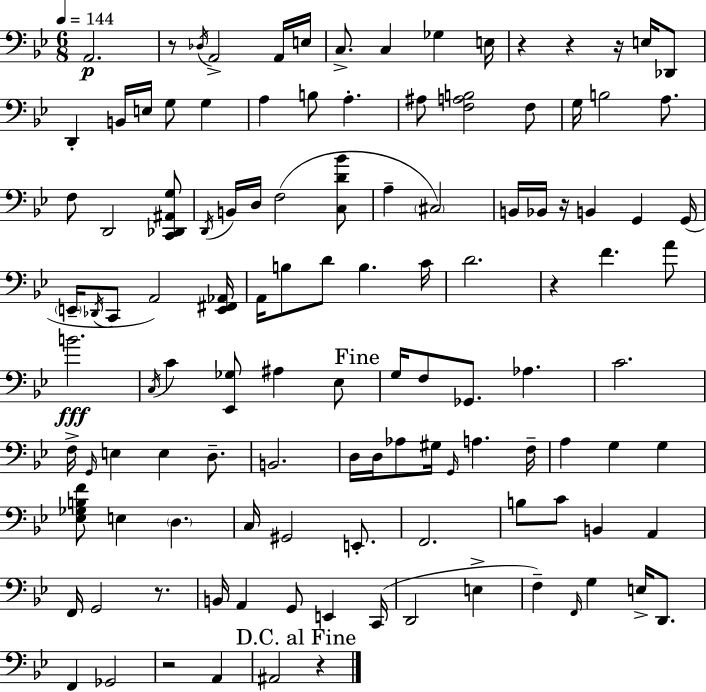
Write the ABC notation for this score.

X:1
T:
M:6/8
L:1/8
Q:1/4=144
K:Gm clef=bass
!p!A,,6 | z {/_D,/2} !accent!A,,4 A,,/2 =E,/2 | !accent!C,3/2 C,2 _G,2 =E,/2 | z2 z2 z/2 =E,/2 _D,, |
.D,,2 =B,,/2 =E,/2 G, G,2 | A,2 =B, .A,3 | ^A, [F,=A,=B,]4 F, | G,/2 =B,4 A,3/2 |
F, D,,4 [C,,_D,,^A,,G,] | {/D,,/2} =B,,/2 D,/2 (F,4 [C,D_B] | !tenuto!A,2 ^C,4) | =B,,/2 _B,,/2 z/2 =B,,2 G,,2 (G,,/2 |
!tenuto!=E,,/2 {/_D,,/2} C,, A,,4) [=E,,^F,,_A,,]/2 | A,,/2 =B, D =B,3 C/2 | D6 | z2 F3 A |
!fff!=B6 | {/C,/2} C2 [E,,_G,] ^A,2 E, "^Fine"| G,/2 F, _G,,3/2 _A,3 | C6 |
!accent!F,/2 {G,,/2} =E,2 =E,2 !tenuto!D,3/2 | =B,,6 | D,/2 D,/2 _A, ^G,/2 {=G,,/2} =A,3 !tenuto!F,/2 | A,2 G,2 G,2 |
[E,_G,=B,F] =E,2 D,3 | C,/2 ^G,,4 .=E,,3/2 | F,,6 | =B, C =B,,2 A,,2 |
F,,/2 G,,4 z3/2 | =B,,/2 A,,2 G,, =E,,2 (C,,/2 | D,,4 !accent!=E,2 | !tenuto!F,2) {F,,/2} G,2 !accent!=E,/2 D,,3/2 |
F,,2 _G,,4 | z4 A,,2 | ^A,,4 z2 "^D.C. al Fine"|]